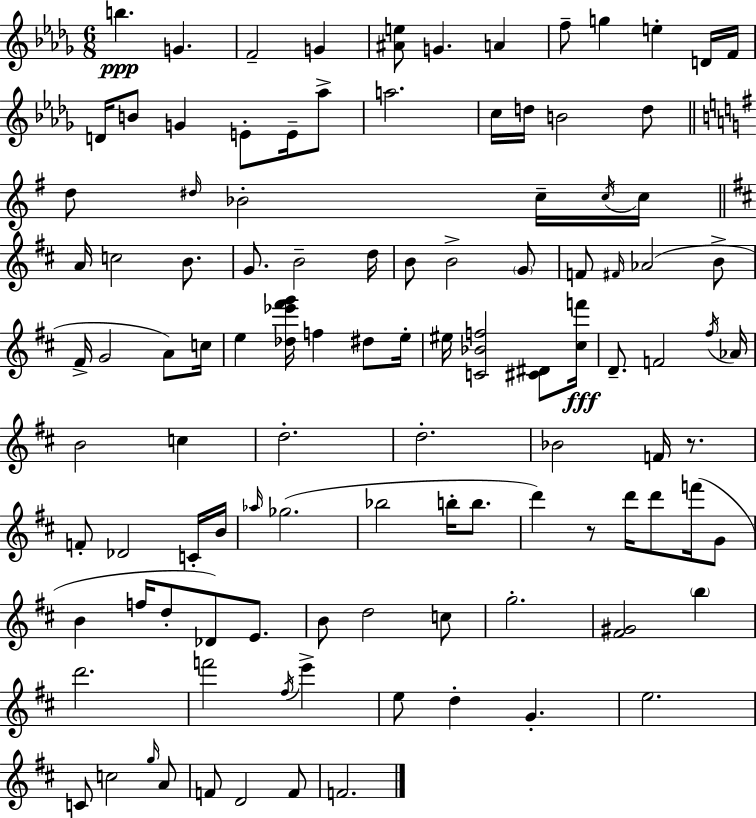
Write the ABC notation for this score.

X:1
T:
M:6/8
L:1/8
K:Bbm
!ppp!=b3 =G3 | !tenuto!F4 =G2 | [^A=e] =G3 =A2 | !tenuto!f =g2 .=e2 =D/2 F/2 |
=D/2 =B =G2 .=E !tenuto!=E/2 !accent!a | =a6 | c/2 =d/2 =B4 =d ||
K:G
d {^d/2} ._B4 !tenuto!c/2 {/c/2} c/2 ||
K:D
A/2 =c4 B3/2 | G3/2 !tenuto!B4 d/2 | B !accent!B4 G | =F {^F/2} (_A4 !accent!B |
!accent!F/2 G4 A) =c/2 | e2 [_d_e'f'g']/2 =f2 ^d .=e/2 | ^e/2 [=C_B=f]4 [^C^D] !fff![^c=f']/2 | !tenuto!D3/2 =F4 {/^f/2} _A/2 |
B4 =c2 | .d6 | .d6 | _B4 =F/2 z3/2 |
.=F _D4 .=C/2 B/2 | {_a/2} (_g6 | _b4 .=b/2 =b3/2 | d'2) z d'/2 d' (=f'/2 G |
B2 =f/2 .d _D) E3/2 | B d4 =c | .g6 | [F^G]4 b2 |
d'6 | =f'4 {/^f/2} !accent!e'2 | e .d2 .G3 | e6 |
=C =c4 {g/2} A | =F D4 =F | =F6 |]